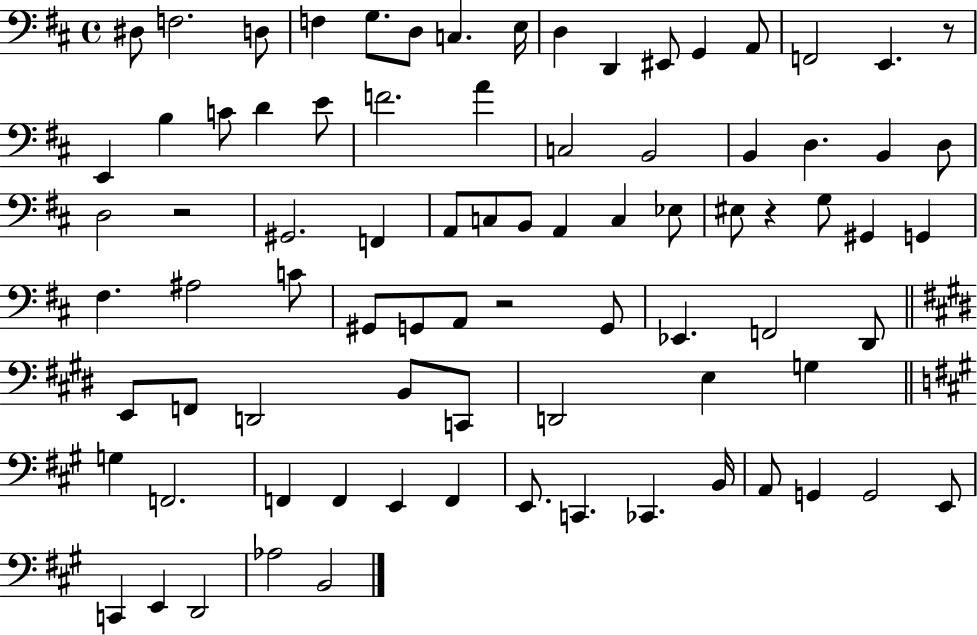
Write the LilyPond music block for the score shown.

{
  \clef bass
  \time 4/4
  \defaultTimeSignature
  \key d \major
  dis8 f2. d8 | f4 g8. d8 c4. e16 | d4 d,4 eis,8 g,4 a,8 | f,2 e,4. r8 | \break e,4 b4 c'8 d'4 e'8 | f'2. a'4 | c2 b,2 | b,4 d4. b,4 d8 | \break d2 r2 | gis,2. f,4 | a,8 c8 b,8 a,4 c4 ees8 | eis8 r4 g8 gis,4 g,4 | \break fis4. ais2 c'8 | gis,8 g,8 a,8 r2 g,8 | ees,4. f,2 d,8 | \bar "||" \break \key e \major e,8 f,8 d,2 b,8 c,8 | d,2 e4 g4 | \bar "||" \break \key a \major g4 f,2. | f,4 f,4 e,4 f,4 | e,8. c,4. ces,4. b,16 | a,8 g,4 g,2 e,8 | \break c,4 e,4 d,2 | aes2 b,2 | \bar "|."
}